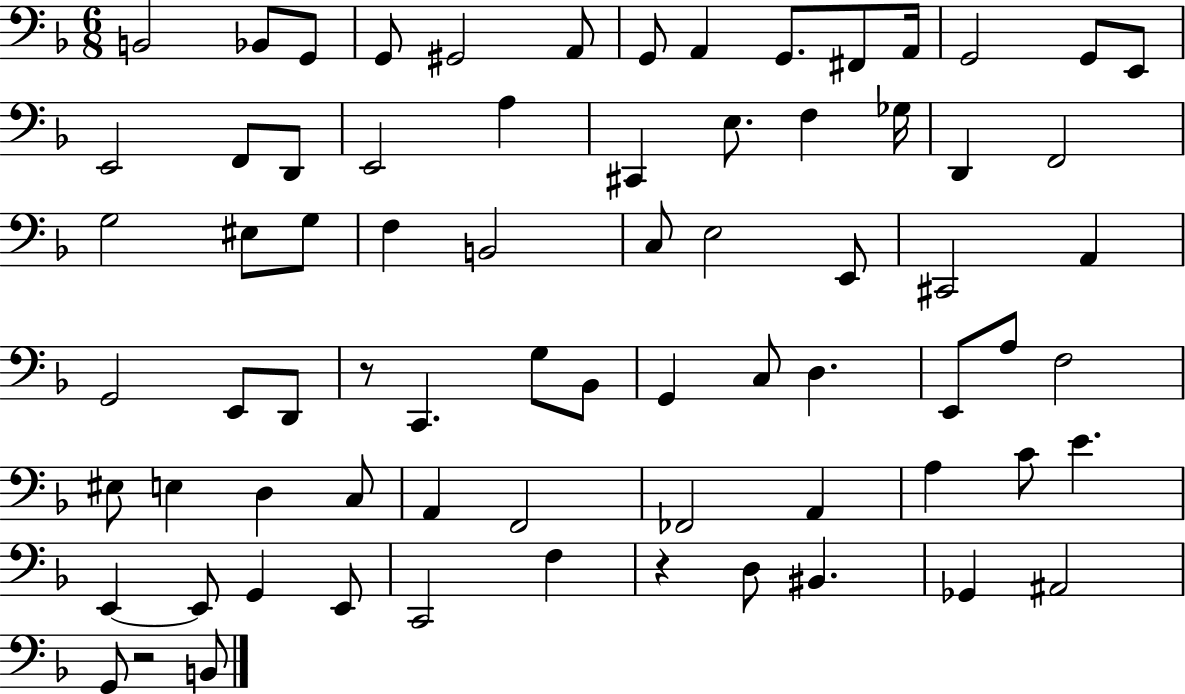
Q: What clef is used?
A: bass